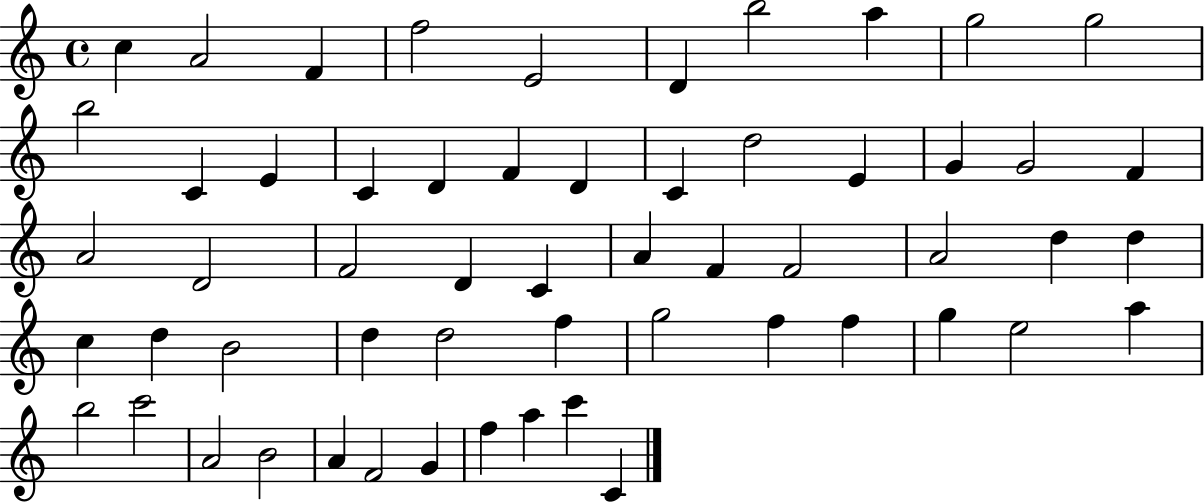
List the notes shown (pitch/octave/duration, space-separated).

C5/q A4/h F4/q F5/h E4/h D4/q B5/h A5/q G5/h G5/h B5/h C4/q E4/q C4/q D4/q F4/q D4/q C4/q D5/h E4/q G4/q G4/h F4/q A4/h D4/h F4/h D4/q C4/q A4/q F4/q F4/h A4/h D5/q D5/q C5/q D5/q B4/h D5/q D5/h F5/q G5/h F5/q F5/q G5/q E5/h A5/q B5/h C6/h A4/h B4/h A4/q F4/h G4/q F5/q A5/q C6/q C4/q